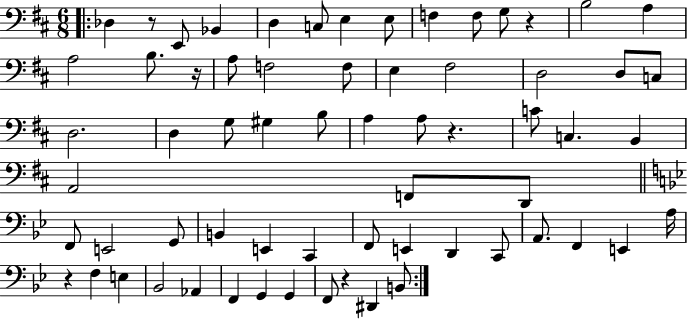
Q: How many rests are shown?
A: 6